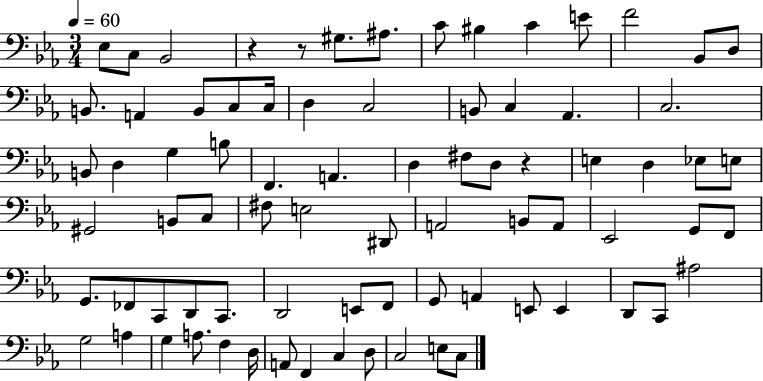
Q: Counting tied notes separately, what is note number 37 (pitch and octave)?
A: G#2